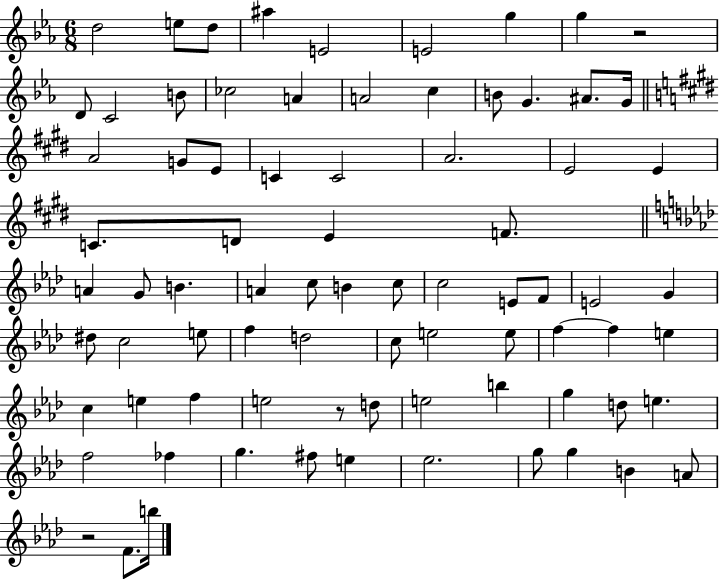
X:1
T:
M:6/8
L:1/8
K:Eb
d4 =e d | ^a2 =E4 | =E4 g2 | g2 z4 |
D C4 =B | _c4 =A2 | =A4 c2 | =B G3 ^A3/2 G/2 ||
K:E
A4 =G E | =C2 =C4 | A6 | E4 E2 |
=C3/2 =D E2 =F3/2 ||
K:Ab
=A2 G =B3 | =A2 c =B2 c | c4 =E F | =E4 G2 |
^d c4 =e | f2 =d4 | c =e4 =e | f2- f2 =e2 |
c2 =e2 f2 | =e4 z =d | =e4 =b2 | g2 =d =e3 |
f4 _f2 | g3 ^f =e2 | e6 | g g2 =B2 =A |
z4 F3/2 =b/2 |]